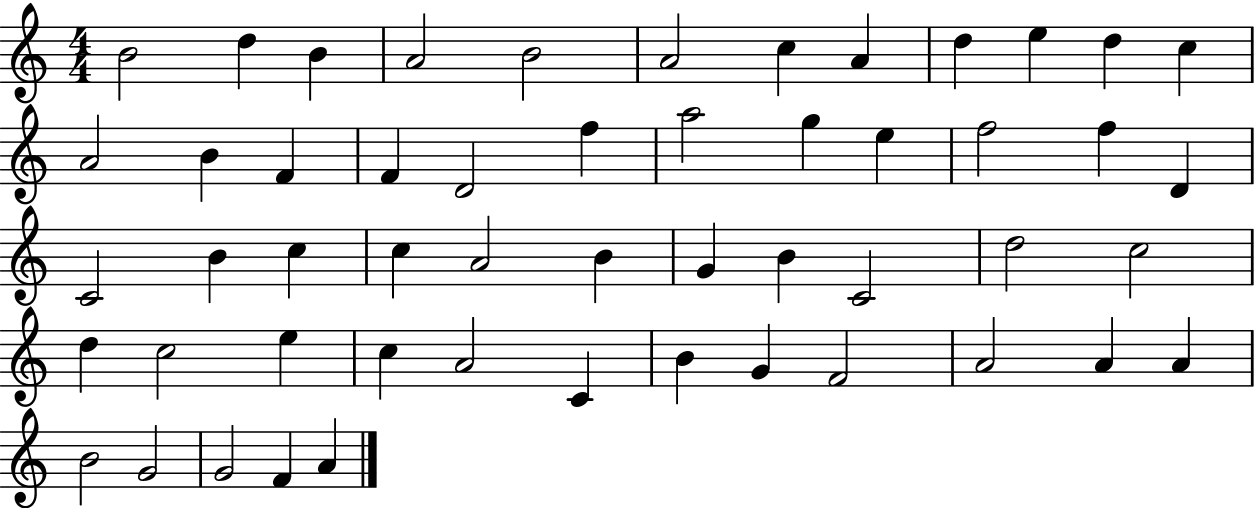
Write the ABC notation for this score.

X:1
T:
M:4/4
L:1/8
K:C
B4 d2 B2 | A4 B4 | A4 c2 A2 | d2 e2 d2 c2 |
A4 B2 F2 | F2 D4 f2 | a4 g2 e2 | f4 f2 D2 |
C4 B2 c2 | c2 A4 B2 | G2 B2 C4 | d4 c4 |
d2 c4 e2 | c2 A4 C2 | B2 G2 F4 | A4 A2 A2 |
B4 G4 | G4 F2 A2 |]